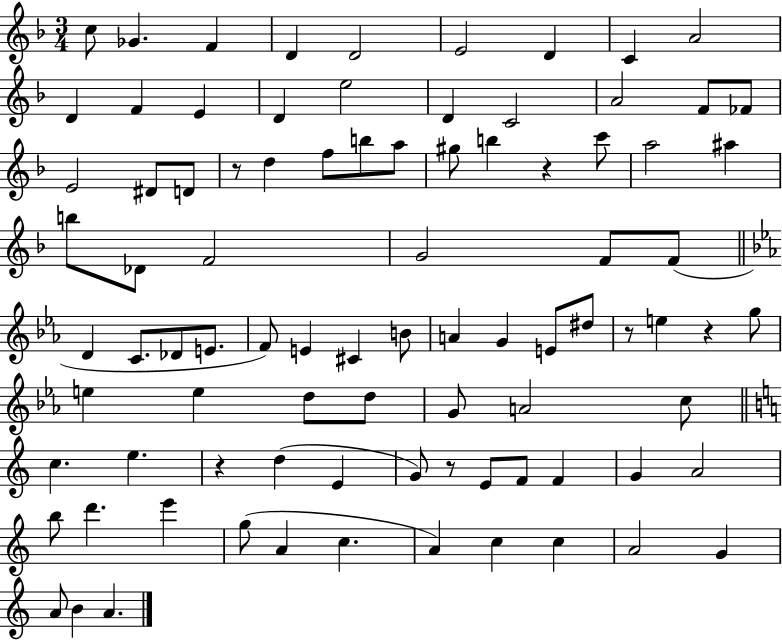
{
  \clef treble
  \numericTimeSignature
  \time 3/4
  \key f \major
  c''8 ges'4. f'4 | d'4 d'2 | e'2 d'4 | c'4 a'2 | \break d'4 f'4 e'4 | d'4 e''2 | d'4 c'2 | a'2 f'8 fes'8 | \break e'2 dis'8 d'8 | r8 d''4 f''8 b''8 a''8 | gis''8 b''4 r4 c'''8 | a''2 ais''4 | \break b''8 des'8 f'2 | g'2 f'8 f'8( | \bar "||" \break \key ees \major d'4 c'8. des'8 e'8. | f'8) e'4 cis'4 b'8 | a'4 g'4 e'8 dis''8 | r8 e''4 r4 g''8 | \break e''4 e''4 d''8 d''8 | g'8 a'2 c''8 | \bar "||" \break \key c \major c''4. e''4. | r4 d''4( e'4 | g'8) r8 e'8 f'8 f'4 | g'4 a'2 | \break b''8 d'''4. e'''4 | g''8( a'4 c''4. | a'4) c''4 c''4 | a'2 g'4 | \break a'8 b'4 a'4. | \bar "|."
}